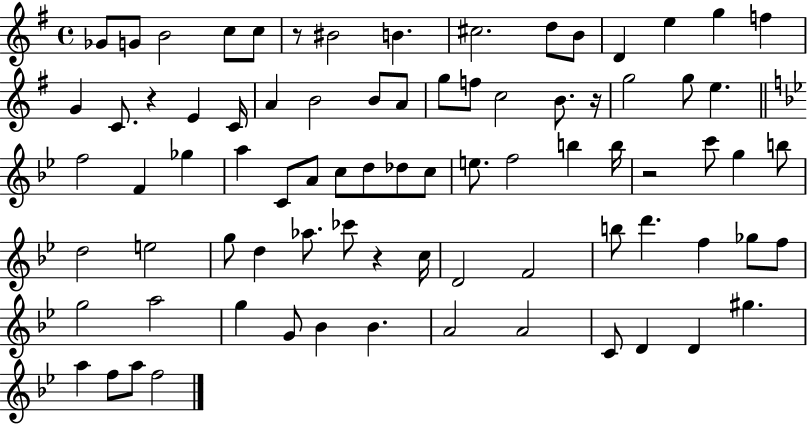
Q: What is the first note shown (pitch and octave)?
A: Gb4